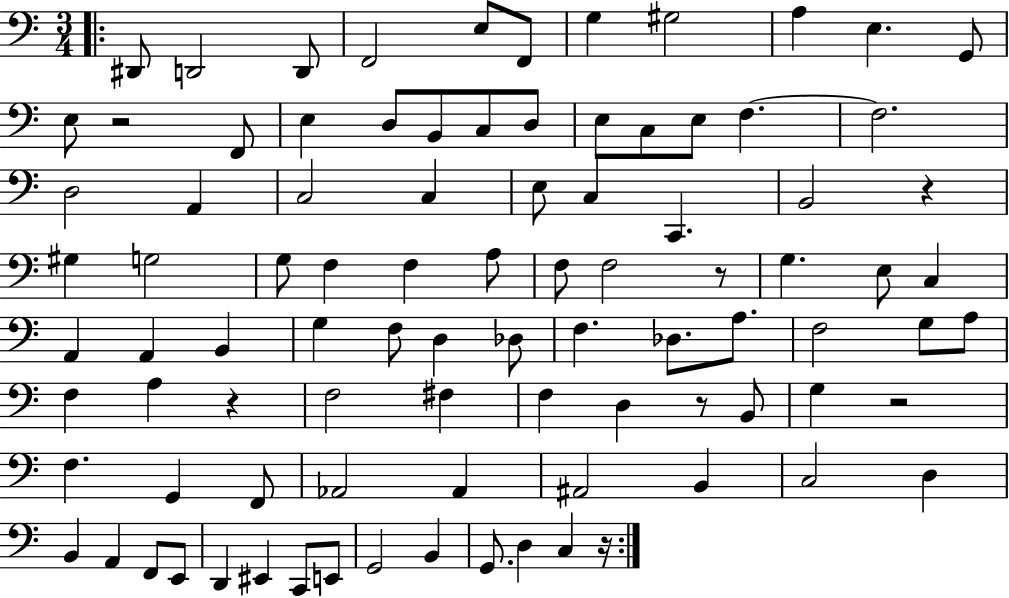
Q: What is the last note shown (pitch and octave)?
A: C3